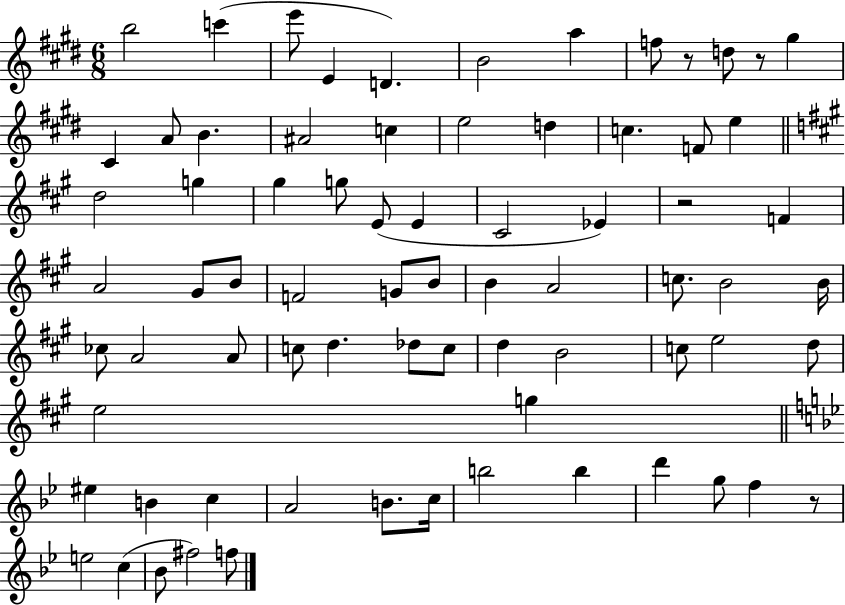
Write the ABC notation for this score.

X:1
T:
M:6/8
L:1/8
K:E
b4 (=c'2 | e' E2 =D3) | B4 a2 | =f z =d z g2 |
C2 A B3 | ^A4 =c2 | e4 =d2 | =c3 =F e2 ||
K:A
d4 =g2 | g2 =g (E E2 | C4 _E2) | z4 =F2 |
A4 G B | =F4 =G B | B2 A4 | =c3/2 B4 B/2 |
_c A4 A | =c d3 _d =c | d2 B4 | =c e4 d |
e4 =g2 ||
K:Bb
^e2 =B2 c2 | A4 =B3/2 c/2 | =b4 =b2 | d'2 g f2 z |
=e4 (c2 | B ^f4) =f |]